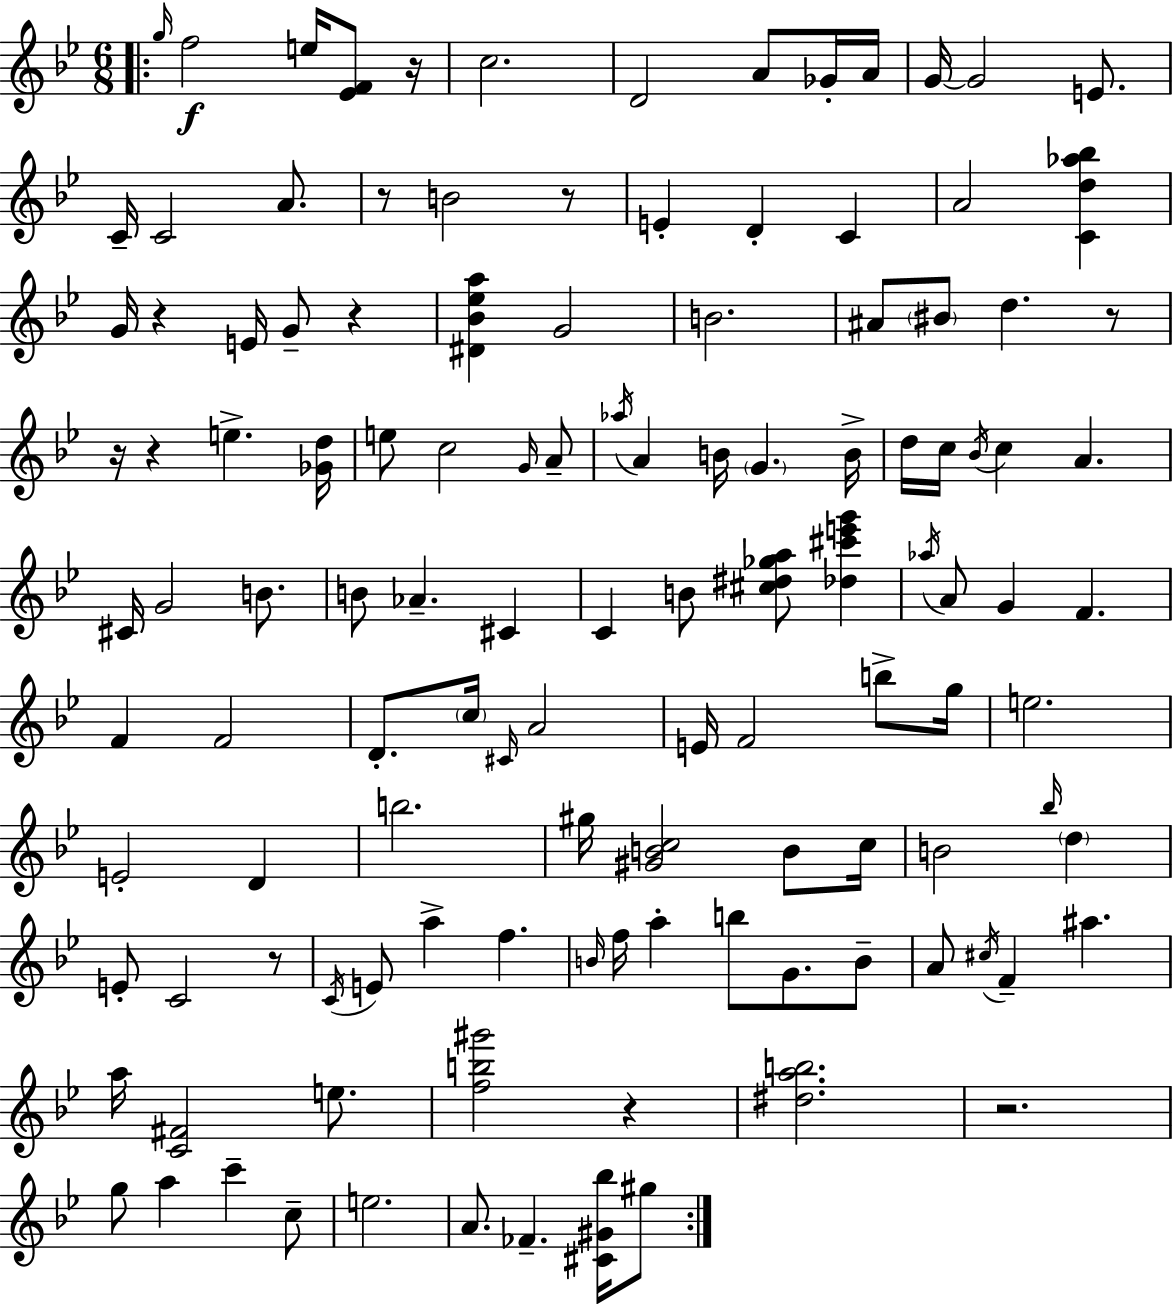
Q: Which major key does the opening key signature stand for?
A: Bb major